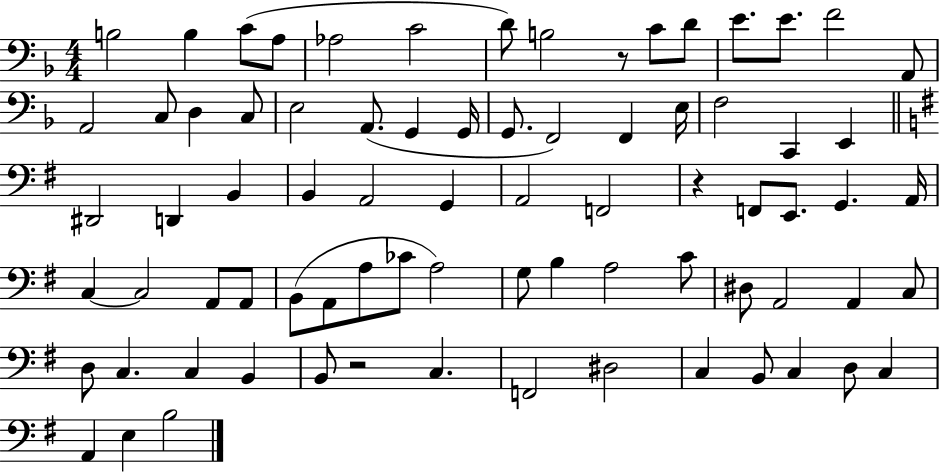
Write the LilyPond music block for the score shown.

{
  \clef bass
  \numericTimeSignature
  \time 4/4
  \key f \major
  b2 b4 c'8( a8 | aes2 c'2 | d'8) b2 r8 c'8 d'8 | e'8. e'8. f'2 a,8 | \break a,2 c8 d4 c8 | e2 a,8.( g,4 g,16 | g,8. f,2) f,4 e16 | f2 c,4 e,4 | \break \bar "||" \break \key g \major dis,2 d,4 b,4 | b,4 a,2 g,4 | a,2 f,2 | r4 f,8 e,8. g,4. a,16 | \break c4~ c2 a,8 a,8 | b,8( a,8 a8 ces'8 a2) | g8 b4 a2 c'8 | dis8 a,2 a,4 c8 | \break d8 c4. c4 b,4 | b,8 r2 c4. | f,2 dis2 | c4 b,8 c4 d8 c4 | \break a,4 e4 b2 | \bar "|."
}